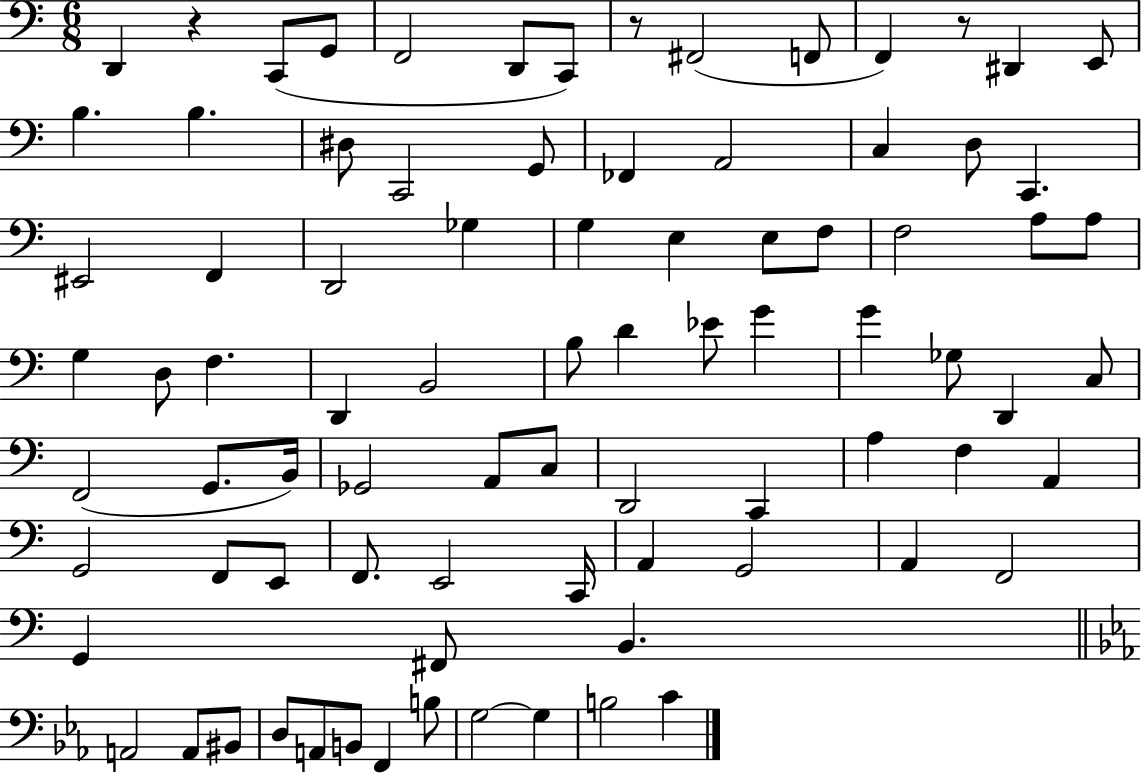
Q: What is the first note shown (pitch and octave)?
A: D2